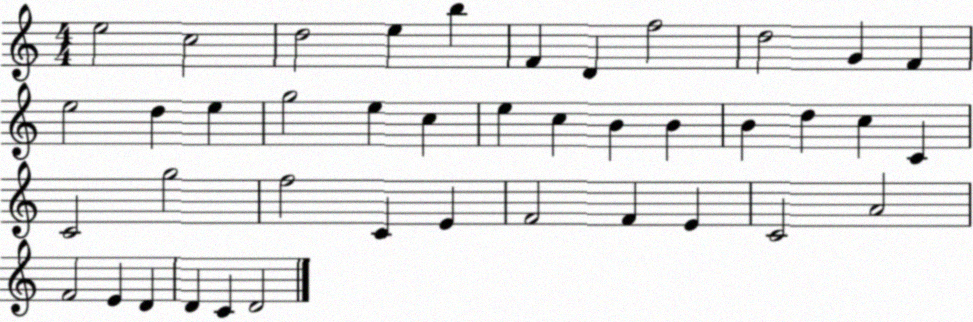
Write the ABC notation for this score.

X:1
T:
M:4/4
L:1/8
K:C
e4 c4 | d4 e2 b2 | F2 D2 f4 | d4 G2 F2 |
e4 d2 e2 | g4 e2 c2 | e2 c2 B2 B2 | B2 d2 c2 C2 |
C4 g4 | f4 C2 E2 | F4 F2 E2 | C4 A4 |
F4 E2 D2 | D2 C2 D4 |]